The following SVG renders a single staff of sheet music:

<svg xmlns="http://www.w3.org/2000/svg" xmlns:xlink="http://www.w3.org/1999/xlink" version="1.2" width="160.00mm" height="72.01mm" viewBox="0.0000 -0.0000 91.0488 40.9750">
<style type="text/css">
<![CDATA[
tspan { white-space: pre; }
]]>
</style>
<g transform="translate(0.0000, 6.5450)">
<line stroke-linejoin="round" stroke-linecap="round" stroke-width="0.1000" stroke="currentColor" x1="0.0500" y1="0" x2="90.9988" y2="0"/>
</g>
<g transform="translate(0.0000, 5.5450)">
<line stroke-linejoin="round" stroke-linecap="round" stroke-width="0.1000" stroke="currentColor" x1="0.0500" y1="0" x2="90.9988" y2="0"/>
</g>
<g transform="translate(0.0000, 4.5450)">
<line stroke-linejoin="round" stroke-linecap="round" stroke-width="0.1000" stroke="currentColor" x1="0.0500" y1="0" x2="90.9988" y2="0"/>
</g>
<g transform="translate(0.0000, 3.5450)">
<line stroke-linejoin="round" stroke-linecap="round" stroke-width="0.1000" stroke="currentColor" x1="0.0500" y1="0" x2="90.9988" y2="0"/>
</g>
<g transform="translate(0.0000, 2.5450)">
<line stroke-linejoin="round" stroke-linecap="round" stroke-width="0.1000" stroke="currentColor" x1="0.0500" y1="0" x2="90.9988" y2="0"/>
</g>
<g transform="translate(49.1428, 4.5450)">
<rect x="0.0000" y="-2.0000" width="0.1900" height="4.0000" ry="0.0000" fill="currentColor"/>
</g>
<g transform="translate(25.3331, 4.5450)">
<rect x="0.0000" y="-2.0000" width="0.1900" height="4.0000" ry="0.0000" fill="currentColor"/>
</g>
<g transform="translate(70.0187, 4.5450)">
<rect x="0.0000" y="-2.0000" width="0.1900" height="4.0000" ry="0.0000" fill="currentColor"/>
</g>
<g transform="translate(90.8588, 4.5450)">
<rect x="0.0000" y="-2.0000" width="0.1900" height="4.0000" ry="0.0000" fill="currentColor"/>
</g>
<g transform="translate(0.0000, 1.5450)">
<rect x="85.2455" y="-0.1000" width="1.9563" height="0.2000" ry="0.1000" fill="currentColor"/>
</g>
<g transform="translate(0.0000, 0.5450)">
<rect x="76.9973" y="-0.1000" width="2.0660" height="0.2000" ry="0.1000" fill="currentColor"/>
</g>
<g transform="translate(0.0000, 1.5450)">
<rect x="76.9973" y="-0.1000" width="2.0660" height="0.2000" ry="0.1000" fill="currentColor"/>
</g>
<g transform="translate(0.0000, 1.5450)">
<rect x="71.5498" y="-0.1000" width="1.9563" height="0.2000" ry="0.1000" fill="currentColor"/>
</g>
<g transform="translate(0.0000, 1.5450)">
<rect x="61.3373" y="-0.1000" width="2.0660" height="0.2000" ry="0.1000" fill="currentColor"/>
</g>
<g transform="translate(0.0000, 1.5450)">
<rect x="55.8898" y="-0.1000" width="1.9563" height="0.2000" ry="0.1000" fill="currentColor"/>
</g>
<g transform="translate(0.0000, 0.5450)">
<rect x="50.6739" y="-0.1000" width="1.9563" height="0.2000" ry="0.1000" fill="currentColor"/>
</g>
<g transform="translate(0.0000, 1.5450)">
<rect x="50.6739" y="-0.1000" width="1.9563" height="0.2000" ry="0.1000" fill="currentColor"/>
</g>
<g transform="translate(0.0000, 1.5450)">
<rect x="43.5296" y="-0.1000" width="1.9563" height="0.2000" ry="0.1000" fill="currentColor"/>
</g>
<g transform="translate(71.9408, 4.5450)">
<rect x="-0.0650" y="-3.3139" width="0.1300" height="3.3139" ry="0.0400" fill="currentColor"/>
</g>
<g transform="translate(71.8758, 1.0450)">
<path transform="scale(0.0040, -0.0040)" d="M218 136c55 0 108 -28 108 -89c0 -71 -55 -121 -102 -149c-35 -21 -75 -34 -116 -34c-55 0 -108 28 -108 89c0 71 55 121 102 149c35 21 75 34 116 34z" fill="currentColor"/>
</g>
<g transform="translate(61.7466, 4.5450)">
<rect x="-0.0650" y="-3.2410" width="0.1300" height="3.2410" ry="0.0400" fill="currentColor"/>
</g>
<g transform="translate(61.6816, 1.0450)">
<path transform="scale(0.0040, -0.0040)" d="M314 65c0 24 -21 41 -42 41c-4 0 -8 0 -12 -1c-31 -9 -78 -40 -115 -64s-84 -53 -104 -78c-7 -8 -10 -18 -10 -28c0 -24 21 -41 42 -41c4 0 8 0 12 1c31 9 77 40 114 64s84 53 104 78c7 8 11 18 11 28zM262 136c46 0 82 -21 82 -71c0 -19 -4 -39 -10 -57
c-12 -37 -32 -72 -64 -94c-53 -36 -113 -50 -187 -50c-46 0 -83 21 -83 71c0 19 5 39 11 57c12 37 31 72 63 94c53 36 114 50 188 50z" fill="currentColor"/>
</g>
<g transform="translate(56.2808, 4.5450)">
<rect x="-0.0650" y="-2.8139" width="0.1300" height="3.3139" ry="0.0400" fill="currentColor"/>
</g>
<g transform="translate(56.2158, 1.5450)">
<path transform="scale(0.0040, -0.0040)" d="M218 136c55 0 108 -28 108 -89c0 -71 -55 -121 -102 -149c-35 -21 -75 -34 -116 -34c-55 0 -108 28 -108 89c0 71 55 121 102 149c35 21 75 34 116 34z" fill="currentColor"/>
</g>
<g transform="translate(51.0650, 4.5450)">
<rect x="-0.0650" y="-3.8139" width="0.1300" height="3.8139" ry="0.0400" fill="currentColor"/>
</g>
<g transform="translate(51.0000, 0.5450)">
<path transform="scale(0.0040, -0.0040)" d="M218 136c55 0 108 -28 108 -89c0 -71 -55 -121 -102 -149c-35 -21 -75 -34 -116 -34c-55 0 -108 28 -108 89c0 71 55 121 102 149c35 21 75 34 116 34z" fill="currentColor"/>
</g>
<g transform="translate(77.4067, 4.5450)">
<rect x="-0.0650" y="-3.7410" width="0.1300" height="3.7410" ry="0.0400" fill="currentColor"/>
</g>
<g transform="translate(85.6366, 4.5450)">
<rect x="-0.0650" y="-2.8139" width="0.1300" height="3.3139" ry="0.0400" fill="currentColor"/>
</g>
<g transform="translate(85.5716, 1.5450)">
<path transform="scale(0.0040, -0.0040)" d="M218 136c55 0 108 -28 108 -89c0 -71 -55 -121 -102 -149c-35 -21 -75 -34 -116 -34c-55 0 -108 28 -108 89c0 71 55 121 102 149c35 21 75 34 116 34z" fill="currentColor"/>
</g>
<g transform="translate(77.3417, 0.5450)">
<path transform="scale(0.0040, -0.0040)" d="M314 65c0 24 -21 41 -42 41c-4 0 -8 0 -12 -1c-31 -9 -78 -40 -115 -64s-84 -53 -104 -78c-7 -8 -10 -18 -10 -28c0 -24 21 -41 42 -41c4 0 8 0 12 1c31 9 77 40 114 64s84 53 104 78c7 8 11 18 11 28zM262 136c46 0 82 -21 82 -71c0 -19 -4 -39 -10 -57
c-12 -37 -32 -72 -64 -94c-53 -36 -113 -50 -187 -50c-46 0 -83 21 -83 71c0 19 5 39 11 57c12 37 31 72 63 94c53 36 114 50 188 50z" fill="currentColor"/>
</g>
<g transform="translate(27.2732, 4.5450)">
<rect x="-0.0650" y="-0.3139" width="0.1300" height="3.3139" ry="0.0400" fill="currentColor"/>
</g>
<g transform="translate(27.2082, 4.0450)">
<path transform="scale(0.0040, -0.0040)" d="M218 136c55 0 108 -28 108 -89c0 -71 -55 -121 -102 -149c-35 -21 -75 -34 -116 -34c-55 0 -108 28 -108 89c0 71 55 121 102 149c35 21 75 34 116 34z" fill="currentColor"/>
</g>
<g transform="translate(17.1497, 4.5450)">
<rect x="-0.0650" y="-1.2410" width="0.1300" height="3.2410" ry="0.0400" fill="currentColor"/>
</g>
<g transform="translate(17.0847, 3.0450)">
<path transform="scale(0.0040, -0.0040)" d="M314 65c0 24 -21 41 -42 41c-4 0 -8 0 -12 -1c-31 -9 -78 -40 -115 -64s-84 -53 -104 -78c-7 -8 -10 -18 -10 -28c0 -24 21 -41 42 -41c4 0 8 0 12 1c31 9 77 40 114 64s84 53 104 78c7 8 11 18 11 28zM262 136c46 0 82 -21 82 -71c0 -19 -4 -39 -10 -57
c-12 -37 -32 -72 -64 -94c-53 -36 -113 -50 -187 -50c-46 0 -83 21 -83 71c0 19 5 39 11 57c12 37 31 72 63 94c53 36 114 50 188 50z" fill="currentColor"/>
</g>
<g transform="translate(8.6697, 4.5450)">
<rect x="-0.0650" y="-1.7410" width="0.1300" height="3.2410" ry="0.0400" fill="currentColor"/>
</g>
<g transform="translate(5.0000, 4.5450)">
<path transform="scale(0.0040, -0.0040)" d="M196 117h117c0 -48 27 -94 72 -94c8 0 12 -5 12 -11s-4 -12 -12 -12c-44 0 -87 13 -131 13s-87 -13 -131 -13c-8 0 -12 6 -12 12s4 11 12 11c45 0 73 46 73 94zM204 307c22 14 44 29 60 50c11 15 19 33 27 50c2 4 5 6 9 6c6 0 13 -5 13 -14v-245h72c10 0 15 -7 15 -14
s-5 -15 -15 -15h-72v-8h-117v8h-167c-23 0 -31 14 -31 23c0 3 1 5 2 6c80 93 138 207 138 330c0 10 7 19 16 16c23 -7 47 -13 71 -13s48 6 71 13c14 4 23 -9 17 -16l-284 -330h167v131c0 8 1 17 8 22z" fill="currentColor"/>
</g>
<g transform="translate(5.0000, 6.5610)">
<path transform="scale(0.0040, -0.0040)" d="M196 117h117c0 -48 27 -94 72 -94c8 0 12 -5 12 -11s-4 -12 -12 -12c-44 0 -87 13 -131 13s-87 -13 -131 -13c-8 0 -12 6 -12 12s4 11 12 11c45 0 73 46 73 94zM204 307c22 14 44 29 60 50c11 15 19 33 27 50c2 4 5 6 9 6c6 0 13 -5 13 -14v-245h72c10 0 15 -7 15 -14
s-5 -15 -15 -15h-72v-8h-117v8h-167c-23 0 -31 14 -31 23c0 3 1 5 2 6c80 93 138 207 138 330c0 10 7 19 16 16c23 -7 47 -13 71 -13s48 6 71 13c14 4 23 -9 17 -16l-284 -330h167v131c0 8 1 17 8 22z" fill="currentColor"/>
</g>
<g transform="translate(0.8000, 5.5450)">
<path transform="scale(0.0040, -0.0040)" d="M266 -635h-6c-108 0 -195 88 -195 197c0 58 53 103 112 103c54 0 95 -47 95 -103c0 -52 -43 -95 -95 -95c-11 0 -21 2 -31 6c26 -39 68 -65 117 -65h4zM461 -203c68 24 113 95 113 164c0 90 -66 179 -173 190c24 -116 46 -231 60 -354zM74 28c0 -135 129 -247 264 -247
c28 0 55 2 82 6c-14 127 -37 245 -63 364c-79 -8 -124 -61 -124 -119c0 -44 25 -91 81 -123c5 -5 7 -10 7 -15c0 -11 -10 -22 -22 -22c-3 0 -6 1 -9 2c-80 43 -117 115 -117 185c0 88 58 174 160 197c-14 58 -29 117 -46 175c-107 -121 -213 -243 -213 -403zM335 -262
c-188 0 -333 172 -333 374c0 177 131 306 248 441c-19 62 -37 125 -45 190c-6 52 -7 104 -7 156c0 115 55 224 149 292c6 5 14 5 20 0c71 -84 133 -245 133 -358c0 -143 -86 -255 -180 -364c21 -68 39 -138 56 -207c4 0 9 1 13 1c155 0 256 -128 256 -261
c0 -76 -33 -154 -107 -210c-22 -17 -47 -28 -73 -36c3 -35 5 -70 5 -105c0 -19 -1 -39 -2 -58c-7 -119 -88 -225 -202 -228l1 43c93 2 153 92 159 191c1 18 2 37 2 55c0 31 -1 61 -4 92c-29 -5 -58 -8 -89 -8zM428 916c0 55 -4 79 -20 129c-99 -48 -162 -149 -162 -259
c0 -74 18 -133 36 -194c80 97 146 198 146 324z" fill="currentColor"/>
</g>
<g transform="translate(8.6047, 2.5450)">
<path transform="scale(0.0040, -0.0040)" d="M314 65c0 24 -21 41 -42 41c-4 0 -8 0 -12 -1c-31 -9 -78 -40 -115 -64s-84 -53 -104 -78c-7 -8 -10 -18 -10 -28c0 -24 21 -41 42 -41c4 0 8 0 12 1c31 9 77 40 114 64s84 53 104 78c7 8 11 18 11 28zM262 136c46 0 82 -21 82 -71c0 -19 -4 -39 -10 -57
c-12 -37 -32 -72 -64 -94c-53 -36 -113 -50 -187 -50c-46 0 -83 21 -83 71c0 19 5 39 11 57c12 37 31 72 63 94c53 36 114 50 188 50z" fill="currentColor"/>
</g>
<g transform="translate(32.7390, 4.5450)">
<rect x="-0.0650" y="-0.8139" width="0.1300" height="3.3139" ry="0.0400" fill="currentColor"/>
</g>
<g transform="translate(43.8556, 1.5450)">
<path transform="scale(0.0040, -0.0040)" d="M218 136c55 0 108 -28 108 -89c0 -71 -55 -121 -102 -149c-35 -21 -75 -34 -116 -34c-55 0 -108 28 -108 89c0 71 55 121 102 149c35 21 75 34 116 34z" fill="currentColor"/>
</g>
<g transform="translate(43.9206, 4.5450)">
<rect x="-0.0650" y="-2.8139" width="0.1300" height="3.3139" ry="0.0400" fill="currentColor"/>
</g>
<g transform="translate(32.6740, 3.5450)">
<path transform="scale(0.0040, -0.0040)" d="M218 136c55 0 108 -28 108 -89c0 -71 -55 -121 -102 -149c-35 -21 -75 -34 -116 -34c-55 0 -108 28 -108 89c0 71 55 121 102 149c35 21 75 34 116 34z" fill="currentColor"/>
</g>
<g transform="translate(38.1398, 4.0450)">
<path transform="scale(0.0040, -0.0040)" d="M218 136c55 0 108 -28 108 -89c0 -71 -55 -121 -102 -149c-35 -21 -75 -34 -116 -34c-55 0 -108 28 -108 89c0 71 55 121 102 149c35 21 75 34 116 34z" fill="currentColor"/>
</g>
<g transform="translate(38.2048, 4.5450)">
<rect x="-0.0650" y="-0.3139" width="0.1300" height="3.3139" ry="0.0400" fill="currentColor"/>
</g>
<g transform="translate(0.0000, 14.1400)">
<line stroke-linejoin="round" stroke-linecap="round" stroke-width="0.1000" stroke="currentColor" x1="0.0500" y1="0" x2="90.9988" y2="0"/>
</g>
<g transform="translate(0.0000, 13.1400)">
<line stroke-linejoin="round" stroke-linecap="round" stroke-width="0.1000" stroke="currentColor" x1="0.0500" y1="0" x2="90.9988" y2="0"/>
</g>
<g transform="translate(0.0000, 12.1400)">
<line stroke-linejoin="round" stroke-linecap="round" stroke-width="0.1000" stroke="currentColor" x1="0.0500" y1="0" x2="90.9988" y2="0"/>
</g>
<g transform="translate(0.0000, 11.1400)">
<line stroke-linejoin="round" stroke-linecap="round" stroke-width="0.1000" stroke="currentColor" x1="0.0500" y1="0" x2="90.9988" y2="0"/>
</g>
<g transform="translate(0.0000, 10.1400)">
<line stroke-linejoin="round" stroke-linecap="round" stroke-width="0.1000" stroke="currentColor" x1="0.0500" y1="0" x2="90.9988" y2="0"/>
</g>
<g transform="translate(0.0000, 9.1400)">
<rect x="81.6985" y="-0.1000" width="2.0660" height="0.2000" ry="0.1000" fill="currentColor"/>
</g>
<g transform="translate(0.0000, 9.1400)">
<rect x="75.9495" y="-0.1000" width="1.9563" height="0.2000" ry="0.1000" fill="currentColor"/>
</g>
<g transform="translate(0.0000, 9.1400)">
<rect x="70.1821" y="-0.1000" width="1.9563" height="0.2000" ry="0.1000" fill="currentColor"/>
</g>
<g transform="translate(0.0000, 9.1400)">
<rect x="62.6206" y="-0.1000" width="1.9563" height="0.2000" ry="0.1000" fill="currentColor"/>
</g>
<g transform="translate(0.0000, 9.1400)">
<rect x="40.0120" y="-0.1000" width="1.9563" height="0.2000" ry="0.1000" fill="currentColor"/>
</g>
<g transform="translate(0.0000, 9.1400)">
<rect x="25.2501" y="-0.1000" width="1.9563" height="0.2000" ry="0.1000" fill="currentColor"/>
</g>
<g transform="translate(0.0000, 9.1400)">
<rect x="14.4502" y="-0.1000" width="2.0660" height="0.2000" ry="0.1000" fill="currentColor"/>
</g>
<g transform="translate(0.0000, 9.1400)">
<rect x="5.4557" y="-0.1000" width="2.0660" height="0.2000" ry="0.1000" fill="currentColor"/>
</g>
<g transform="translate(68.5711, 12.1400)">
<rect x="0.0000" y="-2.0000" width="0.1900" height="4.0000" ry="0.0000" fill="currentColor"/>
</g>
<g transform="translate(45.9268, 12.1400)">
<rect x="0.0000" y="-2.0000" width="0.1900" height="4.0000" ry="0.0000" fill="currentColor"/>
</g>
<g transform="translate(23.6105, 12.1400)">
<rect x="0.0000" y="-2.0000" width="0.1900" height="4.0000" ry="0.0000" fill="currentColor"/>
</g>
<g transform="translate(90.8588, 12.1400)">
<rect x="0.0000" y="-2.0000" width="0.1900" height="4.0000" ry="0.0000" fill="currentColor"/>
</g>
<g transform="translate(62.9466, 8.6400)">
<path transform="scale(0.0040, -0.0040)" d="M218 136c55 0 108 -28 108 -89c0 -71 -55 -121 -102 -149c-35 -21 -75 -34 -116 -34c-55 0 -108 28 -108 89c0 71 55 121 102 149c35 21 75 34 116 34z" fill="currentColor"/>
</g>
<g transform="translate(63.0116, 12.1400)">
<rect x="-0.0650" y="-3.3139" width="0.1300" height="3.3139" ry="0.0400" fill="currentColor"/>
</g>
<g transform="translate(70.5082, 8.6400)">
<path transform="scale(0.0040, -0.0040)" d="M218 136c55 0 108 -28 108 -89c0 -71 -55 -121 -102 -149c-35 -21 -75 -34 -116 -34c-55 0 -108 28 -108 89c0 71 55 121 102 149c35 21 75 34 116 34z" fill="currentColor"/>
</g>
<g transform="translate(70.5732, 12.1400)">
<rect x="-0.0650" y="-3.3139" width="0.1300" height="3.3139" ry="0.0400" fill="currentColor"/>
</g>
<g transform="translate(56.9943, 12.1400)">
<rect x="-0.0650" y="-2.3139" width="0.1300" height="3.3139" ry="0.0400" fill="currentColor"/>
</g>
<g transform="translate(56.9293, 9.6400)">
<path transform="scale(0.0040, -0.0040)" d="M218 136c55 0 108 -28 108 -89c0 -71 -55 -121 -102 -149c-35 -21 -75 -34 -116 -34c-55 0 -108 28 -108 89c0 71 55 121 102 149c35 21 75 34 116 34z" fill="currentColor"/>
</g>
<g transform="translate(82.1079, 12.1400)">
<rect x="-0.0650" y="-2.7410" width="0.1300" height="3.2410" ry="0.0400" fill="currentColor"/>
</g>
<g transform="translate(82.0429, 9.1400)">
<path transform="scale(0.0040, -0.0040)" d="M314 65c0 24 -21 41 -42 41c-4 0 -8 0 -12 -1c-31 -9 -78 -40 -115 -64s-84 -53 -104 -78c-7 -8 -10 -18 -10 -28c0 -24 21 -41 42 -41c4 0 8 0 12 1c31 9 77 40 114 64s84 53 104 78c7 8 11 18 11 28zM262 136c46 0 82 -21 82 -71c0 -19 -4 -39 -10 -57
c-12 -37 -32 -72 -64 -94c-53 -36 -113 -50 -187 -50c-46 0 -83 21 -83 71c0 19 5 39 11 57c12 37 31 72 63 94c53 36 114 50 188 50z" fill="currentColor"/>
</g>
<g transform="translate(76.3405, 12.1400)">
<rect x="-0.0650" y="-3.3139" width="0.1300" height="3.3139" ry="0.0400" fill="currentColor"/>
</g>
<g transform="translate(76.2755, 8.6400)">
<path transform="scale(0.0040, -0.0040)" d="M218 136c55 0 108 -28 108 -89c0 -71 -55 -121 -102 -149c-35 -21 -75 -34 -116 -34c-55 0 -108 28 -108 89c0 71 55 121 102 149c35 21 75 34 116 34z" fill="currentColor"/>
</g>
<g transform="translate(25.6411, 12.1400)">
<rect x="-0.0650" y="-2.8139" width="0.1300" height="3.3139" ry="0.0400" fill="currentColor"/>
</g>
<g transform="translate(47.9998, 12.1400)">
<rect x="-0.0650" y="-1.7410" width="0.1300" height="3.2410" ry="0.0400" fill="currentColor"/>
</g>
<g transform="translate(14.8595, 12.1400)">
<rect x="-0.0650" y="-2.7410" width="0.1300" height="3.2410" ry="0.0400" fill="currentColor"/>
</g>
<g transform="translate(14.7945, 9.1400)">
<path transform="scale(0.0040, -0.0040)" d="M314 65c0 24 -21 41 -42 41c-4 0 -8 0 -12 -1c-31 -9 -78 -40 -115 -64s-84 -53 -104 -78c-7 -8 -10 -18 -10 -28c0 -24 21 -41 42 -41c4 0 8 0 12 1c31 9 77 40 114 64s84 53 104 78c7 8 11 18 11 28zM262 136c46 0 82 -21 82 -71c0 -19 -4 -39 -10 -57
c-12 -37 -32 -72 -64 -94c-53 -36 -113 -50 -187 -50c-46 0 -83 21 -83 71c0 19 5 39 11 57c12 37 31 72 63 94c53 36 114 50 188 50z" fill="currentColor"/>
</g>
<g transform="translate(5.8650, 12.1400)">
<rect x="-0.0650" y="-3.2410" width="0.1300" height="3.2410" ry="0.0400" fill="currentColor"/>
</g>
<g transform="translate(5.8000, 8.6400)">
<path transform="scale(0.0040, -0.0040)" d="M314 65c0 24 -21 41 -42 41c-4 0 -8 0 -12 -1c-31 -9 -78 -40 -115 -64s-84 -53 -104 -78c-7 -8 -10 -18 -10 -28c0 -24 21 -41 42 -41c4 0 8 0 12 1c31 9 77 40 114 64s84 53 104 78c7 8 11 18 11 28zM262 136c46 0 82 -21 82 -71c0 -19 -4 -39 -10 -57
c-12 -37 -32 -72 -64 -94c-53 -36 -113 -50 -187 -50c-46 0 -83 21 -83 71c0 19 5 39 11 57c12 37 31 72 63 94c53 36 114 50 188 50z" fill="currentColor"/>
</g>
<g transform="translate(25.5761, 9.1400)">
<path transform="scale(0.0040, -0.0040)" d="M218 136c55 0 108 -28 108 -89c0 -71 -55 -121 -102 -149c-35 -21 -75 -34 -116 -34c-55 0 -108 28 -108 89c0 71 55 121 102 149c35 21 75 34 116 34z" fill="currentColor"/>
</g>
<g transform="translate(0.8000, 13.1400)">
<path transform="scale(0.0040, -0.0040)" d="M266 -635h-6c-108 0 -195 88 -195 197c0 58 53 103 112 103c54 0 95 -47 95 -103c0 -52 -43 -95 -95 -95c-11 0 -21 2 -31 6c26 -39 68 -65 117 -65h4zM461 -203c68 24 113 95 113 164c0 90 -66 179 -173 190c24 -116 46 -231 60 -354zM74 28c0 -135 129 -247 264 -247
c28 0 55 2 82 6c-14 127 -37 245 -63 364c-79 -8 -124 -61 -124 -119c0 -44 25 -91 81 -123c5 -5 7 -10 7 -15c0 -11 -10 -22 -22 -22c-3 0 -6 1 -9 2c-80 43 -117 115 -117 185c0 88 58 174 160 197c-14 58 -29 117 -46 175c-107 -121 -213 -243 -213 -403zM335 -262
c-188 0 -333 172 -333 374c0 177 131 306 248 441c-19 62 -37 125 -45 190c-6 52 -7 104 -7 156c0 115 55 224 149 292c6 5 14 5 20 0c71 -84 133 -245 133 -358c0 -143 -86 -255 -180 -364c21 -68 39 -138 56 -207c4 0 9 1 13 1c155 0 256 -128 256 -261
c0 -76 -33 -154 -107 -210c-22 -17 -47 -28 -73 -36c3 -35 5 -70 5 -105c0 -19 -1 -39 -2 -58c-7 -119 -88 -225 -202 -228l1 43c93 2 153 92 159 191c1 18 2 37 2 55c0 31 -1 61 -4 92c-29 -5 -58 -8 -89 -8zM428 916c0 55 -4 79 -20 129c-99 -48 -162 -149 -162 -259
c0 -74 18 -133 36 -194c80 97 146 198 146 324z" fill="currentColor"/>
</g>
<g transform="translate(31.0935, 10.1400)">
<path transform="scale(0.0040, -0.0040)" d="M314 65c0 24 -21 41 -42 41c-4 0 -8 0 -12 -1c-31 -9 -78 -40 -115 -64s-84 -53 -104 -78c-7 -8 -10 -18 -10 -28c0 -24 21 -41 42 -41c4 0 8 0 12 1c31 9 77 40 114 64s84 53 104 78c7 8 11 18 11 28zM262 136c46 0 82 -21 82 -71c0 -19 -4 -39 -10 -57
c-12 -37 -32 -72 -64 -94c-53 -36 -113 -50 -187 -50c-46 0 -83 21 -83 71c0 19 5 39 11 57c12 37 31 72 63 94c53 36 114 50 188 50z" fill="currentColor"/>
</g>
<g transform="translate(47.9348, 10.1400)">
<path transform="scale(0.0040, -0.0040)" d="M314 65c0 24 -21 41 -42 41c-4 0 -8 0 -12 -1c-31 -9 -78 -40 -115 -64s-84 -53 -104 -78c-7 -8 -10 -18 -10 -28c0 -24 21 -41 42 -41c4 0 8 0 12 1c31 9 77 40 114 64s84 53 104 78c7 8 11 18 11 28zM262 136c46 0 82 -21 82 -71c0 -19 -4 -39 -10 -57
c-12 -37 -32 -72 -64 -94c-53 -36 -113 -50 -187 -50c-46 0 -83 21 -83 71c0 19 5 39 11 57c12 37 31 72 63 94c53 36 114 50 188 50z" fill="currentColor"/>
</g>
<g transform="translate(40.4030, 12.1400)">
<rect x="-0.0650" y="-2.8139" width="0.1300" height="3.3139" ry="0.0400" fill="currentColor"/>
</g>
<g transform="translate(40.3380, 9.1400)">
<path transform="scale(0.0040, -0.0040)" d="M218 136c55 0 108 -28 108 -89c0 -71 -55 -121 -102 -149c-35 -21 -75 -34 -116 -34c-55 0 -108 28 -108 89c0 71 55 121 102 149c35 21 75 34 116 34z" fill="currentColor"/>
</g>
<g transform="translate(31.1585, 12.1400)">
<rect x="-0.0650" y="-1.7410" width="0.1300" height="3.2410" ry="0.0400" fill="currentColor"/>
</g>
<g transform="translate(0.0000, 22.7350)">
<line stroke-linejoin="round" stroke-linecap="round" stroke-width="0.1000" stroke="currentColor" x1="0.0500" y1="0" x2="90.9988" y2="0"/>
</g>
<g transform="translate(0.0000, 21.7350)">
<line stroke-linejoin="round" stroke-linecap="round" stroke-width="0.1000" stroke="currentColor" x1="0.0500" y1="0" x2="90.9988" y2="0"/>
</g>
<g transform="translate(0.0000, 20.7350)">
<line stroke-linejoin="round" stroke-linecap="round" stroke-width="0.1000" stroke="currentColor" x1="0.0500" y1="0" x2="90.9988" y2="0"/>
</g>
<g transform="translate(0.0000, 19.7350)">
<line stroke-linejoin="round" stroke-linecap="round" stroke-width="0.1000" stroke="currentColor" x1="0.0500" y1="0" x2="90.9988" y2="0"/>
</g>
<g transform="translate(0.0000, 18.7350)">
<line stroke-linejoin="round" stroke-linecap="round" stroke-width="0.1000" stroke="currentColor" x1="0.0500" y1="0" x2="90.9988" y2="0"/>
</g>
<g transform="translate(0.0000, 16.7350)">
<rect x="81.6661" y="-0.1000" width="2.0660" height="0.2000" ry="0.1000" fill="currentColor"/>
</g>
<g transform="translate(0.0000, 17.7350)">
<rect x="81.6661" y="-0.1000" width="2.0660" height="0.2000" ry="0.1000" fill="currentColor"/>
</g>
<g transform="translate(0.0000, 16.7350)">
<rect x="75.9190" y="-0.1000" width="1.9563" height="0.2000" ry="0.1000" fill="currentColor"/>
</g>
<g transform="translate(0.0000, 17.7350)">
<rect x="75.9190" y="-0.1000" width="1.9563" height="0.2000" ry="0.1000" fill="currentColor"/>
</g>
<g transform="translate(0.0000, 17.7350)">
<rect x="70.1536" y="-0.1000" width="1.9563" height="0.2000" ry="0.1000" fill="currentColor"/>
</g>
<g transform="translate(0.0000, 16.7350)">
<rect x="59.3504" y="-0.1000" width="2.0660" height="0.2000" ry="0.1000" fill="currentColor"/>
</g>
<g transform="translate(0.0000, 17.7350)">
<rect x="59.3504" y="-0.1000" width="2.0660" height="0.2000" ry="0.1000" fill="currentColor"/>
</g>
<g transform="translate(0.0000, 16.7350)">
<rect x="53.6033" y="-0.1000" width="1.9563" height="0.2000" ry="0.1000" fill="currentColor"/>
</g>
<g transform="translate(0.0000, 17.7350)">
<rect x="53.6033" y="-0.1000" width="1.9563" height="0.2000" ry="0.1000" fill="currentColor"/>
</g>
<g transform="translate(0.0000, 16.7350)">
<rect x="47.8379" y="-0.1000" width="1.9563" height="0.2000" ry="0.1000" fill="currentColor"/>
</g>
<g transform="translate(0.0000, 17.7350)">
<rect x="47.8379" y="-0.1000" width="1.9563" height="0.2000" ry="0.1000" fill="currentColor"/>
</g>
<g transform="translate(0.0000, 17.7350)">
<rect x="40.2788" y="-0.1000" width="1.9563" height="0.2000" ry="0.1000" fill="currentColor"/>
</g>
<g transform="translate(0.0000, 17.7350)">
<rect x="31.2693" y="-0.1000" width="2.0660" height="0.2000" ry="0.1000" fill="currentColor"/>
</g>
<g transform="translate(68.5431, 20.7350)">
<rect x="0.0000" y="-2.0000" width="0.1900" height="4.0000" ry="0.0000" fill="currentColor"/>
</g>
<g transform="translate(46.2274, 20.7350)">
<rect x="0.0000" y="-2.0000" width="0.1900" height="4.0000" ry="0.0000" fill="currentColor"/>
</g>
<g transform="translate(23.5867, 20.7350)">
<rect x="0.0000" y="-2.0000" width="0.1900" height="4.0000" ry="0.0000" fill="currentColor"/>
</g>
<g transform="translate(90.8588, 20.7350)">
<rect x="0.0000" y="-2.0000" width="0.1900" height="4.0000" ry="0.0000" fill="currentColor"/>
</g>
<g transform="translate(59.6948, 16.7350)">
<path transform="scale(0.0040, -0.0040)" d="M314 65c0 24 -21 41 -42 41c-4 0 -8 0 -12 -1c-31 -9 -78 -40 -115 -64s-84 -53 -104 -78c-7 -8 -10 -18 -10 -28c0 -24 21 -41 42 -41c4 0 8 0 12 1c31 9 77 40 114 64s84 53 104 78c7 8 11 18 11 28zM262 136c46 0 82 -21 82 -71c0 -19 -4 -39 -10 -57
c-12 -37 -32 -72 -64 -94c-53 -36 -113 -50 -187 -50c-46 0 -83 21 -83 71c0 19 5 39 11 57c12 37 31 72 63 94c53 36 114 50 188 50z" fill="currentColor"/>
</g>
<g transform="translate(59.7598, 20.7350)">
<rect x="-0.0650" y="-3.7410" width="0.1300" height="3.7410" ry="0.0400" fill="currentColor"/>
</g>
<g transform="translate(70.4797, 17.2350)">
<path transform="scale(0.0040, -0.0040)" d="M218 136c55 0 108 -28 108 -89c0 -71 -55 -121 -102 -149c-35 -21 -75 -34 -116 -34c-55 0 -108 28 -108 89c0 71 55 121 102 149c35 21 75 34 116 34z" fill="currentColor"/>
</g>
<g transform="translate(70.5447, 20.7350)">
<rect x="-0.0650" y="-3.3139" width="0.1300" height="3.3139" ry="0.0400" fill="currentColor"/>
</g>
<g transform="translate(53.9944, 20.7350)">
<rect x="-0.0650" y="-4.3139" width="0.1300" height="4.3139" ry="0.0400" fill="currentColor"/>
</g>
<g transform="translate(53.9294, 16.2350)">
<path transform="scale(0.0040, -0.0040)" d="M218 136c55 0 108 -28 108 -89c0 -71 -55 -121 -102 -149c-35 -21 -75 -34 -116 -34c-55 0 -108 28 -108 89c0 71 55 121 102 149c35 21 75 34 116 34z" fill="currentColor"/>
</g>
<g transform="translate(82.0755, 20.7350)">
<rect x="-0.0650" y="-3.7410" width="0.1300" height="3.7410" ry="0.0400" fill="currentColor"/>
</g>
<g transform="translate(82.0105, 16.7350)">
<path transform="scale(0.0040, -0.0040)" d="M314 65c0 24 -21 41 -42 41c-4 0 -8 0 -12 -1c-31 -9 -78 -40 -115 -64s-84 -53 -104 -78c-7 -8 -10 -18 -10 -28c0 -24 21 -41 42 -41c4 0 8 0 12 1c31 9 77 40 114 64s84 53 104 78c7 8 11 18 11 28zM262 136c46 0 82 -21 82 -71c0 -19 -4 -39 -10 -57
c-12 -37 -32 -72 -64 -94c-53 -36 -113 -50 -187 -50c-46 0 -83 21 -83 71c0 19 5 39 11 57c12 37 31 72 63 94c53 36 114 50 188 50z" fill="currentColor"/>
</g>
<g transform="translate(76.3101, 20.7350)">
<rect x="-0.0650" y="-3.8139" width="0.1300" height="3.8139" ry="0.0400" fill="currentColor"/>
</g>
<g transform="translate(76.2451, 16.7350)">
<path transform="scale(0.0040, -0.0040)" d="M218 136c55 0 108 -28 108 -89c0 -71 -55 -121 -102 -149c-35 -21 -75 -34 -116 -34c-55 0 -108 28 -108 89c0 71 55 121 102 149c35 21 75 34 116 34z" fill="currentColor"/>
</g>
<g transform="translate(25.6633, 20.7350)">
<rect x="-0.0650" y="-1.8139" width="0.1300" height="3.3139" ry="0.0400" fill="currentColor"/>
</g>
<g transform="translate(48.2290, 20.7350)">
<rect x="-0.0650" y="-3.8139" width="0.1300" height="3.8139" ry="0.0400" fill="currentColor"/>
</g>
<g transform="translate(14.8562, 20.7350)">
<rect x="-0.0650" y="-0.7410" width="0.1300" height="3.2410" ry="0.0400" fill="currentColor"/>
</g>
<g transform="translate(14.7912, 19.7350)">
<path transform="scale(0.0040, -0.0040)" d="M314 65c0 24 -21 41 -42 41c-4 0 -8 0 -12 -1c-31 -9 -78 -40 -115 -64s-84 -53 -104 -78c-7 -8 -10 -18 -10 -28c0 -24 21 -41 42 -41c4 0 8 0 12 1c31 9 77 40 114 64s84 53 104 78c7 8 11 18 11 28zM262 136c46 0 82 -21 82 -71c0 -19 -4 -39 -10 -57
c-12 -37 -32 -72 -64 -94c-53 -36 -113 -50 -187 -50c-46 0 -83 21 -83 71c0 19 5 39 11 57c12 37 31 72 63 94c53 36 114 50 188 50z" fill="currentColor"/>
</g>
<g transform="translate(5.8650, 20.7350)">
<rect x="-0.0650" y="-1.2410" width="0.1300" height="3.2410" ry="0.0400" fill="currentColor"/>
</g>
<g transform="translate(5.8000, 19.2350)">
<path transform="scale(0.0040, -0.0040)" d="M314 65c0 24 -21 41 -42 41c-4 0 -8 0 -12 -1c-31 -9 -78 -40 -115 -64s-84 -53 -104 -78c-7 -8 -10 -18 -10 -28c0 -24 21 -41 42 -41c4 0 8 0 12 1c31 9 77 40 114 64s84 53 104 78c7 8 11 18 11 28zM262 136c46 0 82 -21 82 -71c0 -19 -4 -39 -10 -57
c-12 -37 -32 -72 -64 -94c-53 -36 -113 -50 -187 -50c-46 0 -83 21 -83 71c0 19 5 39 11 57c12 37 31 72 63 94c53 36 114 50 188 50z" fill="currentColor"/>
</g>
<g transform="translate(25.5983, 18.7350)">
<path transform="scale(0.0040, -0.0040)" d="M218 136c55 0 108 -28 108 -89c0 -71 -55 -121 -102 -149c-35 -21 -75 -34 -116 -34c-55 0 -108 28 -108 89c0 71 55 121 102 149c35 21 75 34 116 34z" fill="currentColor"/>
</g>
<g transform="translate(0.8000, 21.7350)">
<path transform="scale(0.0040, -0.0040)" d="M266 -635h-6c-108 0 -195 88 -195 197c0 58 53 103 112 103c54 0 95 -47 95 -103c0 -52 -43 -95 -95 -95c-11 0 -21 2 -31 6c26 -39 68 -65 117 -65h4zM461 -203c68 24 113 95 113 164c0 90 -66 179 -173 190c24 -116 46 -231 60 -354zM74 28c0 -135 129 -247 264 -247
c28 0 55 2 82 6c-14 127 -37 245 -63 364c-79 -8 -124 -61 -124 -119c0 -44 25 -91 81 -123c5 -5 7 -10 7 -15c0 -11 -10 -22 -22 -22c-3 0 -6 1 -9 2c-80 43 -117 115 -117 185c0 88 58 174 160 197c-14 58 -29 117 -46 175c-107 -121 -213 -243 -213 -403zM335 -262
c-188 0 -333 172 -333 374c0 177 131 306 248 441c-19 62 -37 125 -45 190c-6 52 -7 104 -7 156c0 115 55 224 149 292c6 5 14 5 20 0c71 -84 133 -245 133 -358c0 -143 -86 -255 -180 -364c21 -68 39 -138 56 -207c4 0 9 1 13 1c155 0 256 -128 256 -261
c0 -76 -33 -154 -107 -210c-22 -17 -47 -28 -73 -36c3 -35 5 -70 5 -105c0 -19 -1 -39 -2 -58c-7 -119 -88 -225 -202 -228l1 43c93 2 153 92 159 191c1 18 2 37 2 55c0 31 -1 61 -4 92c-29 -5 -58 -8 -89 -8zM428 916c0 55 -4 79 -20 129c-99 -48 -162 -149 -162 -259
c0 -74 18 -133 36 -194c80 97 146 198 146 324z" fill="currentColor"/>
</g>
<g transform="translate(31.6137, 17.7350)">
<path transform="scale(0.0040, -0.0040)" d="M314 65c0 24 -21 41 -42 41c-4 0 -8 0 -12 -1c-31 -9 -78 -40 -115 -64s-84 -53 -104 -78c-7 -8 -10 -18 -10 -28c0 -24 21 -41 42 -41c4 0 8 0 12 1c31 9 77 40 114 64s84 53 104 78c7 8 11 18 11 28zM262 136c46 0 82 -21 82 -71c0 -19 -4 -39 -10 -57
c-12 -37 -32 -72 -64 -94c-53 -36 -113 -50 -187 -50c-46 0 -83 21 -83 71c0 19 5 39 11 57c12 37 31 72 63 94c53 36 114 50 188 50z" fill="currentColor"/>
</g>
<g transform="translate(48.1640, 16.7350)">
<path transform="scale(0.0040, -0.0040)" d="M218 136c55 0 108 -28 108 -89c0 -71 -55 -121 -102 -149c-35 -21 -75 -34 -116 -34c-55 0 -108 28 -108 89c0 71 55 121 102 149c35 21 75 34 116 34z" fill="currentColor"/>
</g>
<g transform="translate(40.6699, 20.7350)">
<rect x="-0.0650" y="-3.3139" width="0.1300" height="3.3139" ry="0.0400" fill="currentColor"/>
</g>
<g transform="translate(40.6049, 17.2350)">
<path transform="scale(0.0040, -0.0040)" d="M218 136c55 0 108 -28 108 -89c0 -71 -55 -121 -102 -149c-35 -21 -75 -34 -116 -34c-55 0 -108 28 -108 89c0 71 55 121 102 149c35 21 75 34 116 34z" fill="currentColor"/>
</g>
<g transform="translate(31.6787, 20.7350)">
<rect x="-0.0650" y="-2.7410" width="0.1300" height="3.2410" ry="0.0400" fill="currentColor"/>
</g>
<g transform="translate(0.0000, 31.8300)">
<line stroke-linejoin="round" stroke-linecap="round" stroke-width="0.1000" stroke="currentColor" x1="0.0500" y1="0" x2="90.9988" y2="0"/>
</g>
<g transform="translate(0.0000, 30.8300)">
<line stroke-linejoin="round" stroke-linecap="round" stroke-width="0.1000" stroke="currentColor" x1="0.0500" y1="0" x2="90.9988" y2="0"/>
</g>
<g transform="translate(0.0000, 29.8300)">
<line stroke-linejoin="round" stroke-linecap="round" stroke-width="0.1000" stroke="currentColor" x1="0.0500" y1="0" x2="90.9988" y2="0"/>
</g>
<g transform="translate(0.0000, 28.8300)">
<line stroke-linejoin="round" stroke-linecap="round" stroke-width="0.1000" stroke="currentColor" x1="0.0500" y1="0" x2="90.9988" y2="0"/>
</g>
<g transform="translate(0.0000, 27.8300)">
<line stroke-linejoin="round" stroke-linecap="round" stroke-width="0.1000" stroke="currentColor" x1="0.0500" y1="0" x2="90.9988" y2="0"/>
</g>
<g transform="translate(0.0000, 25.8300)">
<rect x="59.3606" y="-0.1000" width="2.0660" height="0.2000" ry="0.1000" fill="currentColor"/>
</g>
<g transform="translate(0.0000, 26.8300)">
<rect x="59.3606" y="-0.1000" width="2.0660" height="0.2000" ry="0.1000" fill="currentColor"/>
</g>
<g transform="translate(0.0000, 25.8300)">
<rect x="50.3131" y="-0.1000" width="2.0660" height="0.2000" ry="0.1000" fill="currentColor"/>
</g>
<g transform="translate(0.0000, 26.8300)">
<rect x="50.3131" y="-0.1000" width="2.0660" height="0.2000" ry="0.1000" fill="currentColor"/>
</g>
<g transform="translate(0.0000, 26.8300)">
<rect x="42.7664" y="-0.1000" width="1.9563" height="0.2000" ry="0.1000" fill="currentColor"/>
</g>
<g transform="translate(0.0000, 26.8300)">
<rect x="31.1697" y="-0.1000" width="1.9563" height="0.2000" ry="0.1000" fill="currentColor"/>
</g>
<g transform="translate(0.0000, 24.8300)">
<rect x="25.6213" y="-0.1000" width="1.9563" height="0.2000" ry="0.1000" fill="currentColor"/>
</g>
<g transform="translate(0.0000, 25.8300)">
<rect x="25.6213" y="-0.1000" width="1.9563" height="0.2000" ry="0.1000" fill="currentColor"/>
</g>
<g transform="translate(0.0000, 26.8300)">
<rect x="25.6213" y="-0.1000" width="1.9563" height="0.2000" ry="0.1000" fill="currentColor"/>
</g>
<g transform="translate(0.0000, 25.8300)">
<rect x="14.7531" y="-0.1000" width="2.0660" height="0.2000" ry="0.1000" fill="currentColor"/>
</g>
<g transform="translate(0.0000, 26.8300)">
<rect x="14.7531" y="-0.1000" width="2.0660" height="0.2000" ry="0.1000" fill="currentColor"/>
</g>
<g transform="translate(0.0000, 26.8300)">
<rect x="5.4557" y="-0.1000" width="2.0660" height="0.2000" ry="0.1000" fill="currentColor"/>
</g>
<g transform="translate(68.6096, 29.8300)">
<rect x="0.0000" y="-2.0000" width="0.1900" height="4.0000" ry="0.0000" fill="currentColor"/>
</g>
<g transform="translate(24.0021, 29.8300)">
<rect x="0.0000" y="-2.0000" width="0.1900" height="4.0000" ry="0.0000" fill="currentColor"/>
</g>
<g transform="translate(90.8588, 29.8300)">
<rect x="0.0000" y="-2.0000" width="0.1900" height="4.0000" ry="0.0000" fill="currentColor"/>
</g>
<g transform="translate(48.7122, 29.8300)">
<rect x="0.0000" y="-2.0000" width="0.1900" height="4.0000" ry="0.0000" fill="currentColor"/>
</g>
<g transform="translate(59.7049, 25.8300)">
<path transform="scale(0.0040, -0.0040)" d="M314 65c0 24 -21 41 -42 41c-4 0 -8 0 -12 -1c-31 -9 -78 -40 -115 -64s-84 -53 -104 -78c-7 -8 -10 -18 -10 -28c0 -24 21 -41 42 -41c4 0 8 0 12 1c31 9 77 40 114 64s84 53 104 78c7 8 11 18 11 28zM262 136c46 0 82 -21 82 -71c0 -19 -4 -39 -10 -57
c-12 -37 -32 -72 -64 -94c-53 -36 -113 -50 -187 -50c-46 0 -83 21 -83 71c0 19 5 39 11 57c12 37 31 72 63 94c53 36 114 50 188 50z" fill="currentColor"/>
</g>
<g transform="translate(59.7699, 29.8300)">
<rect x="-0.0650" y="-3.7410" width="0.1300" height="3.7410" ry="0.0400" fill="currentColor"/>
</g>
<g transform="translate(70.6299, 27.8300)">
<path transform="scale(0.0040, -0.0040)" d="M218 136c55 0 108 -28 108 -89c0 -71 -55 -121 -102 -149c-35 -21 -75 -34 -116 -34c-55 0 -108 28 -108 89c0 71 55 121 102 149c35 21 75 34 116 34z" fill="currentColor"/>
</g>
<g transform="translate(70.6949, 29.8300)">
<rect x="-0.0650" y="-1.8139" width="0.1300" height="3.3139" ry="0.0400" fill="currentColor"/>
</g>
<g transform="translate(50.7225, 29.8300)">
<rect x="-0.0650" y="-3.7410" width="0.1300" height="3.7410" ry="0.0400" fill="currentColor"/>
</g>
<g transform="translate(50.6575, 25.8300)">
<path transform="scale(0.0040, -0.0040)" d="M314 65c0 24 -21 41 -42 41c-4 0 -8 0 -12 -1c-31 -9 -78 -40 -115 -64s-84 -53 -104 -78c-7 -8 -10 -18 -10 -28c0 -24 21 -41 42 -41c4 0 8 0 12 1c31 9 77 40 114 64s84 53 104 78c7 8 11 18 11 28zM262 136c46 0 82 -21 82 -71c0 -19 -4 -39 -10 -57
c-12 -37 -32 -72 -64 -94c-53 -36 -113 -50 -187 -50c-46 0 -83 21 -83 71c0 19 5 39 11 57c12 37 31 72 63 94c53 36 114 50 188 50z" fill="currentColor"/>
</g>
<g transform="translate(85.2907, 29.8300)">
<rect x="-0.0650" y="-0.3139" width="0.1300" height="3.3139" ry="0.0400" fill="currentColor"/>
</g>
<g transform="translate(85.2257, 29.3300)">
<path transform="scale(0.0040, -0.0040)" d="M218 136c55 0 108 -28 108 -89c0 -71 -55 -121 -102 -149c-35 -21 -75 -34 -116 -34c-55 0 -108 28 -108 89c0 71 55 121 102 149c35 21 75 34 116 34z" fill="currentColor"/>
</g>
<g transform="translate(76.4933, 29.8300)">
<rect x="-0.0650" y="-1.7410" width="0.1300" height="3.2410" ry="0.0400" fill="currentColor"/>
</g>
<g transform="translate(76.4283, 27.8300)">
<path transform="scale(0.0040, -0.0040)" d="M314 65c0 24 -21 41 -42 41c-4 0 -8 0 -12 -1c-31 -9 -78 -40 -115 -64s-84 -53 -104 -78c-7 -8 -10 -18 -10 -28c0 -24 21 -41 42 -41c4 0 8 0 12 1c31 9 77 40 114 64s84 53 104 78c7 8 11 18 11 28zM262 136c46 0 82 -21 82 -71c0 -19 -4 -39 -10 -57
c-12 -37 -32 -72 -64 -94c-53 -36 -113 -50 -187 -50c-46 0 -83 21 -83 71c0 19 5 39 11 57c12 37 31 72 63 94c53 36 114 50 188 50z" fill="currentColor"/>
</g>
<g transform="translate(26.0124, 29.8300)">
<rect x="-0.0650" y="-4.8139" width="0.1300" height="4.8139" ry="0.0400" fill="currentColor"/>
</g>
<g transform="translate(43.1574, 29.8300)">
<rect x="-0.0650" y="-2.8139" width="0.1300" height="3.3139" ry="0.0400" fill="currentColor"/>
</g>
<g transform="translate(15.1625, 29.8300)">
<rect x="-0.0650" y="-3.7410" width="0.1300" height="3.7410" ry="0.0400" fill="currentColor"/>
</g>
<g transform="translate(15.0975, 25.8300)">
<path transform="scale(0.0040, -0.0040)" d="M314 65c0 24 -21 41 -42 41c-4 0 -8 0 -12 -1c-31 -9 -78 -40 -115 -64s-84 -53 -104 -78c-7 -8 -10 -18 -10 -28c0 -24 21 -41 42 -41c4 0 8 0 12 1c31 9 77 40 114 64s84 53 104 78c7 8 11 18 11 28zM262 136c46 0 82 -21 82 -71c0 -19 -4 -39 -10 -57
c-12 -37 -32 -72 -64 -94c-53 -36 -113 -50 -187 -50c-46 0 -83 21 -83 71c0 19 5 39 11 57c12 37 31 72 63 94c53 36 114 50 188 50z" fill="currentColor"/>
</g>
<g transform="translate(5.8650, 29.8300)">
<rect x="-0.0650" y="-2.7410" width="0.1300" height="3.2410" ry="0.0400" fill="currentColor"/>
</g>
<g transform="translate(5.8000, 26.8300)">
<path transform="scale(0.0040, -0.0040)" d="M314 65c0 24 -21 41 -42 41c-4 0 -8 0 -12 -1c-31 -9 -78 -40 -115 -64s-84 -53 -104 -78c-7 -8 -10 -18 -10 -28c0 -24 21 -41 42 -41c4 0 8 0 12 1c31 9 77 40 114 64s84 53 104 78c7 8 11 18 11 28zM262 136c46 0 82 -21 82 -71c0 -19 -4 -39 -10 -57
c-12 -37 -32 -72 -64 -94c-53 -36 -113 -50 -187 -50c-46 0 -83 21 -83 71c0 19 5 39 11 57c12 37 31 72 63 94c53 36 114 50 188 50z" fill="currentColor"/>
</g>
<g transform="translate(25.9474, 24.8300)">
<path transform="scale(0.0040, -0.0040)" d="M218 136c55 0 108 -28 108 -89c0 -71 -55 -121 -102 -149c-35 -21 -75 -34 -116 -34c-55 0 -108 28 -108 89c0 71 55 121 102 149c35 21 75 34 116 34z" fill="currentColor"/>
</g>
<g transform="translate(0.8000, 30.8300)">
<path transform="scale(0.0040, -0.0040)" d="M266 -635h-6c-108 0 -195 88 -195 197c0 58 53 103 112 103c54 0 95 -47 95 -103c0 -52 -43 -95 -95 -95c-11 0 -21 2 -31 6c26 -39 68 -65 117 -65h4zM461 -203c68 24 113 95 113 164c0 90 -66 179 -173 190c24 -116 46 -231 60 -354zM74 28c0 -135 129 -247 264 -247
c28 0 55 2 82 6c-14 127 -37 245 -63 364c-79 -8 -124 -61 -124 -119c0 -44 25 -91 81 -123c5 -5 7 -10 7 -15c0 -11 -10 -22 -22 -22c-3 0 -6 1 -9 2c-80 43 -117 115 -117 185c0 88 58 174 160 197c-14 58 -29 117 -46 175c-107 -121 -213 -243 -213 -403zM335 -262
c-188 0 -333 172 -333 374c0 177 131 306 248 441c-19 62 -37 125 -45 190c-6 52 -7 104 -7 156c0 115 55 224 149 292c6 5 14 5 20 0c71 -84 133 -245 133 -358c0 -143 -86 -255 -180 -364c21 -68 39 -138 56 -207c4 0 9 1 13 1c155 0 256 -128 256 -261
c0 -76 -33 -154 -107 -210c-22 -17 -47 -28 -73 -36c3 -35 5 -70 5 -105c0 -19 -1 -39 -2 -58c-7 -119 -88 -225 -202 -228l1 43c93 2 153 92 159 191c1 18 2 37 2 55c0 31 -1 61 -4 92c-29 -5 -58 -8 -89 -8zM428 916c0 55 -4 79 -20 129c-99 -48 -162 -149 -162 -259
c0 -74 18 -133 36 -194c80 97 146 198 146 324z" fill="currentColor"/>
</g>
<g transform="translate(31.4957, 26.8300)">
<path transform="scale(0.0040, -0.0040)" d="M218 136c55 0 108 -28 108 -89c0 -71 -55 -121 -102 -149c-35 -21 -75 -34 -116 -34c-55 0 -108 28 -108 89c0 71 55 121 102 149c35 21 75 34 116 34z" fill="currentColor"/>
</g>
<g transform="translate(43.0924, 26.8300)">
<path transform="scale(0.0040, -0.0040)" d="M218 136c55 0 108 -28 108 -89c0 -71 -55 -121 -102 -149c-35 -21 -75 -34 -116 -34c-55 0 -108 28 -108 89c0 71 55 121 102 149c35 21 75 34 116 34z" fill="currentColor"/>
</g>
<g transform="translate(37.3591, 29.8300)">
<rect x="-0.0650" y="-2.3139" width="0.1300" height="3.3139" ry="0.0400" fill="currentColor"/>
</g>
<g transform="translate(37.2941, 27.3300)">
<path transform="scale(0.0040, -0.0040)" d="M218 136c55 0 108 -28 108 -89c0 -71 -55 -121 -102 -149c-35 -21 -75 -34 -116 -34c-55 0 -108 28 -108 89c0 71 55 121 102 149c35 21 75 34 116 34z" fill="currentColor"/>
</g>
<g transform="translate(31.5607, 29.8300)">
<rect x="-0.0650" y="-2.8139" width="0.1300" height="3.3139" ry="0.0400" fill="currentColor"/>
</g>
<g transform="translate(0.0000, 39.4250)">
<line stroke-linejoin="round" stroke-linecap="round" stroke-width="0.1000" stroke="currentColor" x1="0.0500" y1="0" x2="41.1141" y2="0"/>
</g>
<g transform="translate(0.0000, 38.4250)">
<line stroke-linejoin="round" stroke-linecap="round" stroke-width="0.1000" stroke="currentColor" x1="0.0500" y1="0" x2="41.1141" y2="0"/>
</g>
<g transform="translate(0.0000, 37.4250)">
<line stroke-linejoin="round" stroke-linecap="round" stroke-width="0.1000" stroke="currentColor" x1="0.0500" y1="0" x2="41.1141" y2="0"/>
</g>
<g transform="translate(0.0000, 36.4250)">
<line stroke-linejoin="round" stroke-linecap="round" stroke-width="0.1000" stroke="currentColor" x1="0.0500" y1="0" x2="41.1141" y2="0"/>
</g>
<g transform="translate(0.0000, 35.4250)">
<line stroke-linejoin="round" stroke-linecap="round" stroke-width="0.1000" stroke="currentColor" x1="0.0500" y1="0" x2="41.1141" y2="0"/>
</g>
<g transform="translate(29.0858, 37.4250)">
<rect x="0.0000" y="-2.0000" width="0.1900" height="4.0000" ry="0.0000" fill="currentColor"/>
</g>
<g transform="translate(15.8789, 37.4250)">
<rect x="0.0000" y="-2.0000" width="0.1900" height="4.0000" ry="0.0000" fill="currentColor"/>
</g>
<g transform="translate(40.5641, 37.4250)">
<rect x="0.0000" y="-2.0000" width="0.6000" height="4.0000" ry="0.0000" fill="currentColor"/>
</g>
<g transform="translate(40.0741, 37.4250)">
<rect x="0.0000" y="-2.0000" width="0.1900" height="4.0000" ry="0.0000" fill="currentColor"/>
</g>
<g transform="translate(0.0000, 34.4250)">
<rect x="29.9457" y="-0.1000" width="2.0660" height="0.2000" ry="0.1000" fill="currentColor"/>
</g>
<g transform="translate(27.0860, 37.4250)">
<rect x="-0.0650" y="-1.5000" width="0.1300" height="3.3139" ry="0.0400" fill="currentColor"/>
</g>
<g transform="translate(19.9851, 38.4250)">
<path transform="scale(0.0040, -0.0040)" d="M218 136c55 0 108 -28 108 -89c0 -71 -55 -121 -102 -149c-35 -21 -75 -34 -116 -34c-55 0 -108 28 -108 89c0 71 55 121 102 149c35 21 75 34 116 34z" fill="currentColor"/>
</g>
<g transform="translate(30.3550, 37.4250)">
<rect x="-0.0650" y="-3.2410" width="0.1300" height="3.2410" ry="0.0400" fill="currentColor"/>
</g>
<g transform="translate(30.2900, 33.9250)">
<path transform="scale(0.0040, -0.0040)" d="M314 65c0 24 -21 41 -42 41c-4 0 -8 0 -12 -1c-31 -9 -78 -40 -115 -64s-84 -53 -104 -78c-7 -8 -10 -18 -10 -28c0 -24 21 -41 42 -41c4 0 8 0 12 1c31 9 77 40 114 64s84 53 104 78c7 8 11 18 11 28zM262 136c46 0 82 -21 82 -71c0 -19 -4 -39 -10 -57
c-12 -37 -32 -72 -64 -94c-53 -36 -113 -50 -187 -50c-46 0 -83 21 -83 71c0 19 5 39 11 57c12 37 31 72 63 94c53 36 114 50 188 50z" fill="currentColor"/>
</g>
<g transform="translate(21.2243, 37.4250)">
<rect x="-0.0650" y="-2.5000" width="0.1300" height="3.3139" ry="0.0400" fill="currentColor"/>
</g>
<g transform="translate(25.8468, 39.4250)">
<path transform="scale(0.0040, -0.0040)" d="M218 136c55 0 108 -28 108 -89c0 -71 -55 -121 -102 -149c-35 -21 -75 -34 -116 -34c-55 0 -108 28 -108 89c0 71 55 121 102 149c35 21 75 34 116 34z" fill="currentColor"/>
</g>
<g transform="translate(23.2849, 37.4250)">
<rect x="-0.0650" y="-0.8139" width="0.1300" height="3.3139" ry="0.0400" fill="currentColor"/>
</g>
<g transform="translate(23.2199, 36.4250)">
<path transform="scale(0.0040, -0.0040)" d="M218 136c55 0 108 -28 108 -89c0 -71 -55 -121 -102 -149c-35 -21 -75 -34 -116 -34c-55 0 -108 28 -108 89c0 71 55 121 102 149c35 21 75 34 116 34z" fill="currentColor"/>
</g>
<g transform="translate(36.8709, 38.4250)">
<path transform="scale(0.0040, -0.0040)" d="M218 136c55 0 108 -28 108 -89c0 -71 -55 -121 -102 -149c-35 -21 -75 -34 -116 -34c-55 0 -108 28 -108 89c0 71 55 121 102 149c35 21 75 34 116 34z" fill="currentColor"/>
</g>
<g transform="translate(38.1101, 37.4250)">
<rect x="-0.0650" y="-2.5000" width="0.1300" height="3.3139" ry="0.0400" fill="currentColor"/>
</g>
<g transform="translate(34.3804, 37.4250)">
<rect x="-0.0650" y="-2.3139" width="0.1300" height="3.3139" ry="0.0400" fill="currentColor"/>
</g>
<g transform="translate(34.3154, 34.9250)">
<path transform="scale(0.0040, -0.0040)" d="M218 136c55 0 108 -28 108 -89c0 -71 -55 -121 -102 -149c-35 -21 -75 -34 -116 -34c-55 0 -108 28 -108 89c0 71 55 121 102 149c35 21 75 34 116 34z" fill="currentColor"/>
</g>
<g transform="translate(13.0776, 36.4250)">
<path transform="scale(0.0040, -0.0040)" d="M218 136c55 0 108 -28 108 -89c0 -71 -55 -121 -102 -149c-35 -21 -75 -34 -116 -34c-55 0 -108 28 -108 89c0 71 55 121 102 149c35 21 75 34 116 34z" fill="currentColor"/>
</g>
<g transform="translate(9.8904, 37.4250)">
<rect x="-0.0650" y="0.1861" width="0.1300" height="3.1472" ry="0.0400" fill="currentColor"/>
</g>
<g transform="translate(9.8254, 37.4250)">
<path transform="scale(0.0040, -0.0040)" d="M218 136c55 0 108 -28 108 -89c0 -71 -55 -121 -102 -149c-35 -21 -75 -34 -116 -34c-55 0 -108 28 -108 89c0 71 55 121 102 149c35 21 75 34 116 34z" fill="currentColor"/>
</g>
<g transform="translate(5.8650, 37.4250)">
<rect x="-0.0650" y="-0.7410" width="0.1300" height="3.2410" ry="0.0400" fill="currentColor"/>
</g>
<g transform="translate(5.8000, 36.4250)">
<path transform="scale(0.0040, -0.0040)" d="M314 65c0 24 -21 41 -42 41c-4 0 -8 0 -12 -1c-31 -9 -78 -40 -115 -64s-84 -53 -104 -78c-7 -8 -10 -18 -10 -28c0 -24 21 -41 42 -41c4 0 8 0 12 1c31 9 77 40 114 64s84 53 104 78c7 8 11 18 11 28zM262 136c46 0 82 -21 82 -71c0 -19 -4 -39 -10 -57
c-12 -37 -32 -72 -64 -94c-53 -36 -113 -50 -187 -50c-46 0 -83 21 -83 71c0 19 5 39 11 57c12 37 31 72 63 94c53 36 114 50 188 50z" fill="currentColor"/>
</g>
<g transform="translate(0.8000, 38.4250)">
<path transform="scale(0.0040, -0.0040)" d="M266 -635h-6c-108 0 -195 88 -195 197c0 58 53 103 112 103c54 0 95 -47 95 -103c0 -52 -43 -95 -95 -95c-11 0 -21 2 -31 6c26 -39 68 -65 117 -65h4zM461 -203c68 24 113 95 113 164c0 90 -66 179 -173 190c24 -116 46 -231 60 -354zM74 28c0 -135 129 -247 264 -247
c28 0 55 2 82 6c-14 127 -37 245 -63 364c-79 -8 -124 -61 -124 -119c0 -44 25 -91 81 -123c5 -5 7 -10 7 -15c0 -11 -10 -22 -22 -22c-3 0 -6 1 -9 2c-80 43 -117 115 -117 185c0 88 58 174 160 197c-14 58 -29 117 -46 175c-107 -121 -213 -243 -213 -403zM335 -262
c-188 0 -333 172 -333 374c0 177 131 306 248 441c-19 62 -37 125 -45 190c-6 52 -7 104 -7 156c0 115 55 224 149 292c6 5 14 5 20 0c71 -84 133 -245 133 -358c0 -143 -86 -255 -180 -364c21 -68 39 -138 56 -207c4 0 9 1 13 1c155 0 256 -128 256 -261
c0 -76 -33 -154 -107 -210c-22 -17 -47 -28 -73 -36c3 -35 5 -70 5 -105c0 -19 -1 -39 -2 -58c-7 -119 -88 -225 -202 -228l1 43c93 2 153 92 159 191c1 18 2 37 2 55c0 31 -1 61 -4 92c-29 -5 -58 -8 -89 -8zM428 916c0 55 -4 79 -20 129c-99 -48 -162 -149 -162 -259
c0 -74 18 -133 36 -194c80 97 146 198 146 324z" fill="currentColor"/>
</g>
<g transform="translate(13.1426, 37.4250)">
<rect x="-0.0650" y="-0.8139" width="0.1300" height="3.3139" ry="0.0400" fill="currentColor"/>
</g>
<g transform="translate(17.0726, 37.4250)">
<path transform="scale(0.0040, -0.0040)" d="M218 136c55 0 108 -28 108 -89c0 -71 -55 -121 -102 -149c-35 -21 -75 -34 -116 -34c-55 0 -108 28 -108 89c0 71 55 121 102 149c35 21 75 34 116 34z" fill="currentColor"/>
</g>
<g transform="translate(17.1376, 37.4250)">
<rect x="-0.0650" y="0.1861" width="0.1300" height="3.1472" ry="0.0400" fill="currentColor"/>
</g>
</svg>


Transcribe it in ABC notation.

X:1
T:
M:4/4
L:1/8
K:C
f4 e4 | c2 d2 c2 a2 | c'2 a2 b4 | b2 c'4 a2 |
b4 a4 | a2 f4 a2 | f4 g2 b2 | b2 b2 a4 |
e4 d4 | f2 a4 b2 | c'2 d'2 c'4 | b2 c'2 c'4 |
a4 c'4 | e'2 a2 g2 a2 | c'4 c'4 | f2 f4 c2 |
d4 B2 d2 | B2 G2 d2 E2 | b4 g2 G2 |]